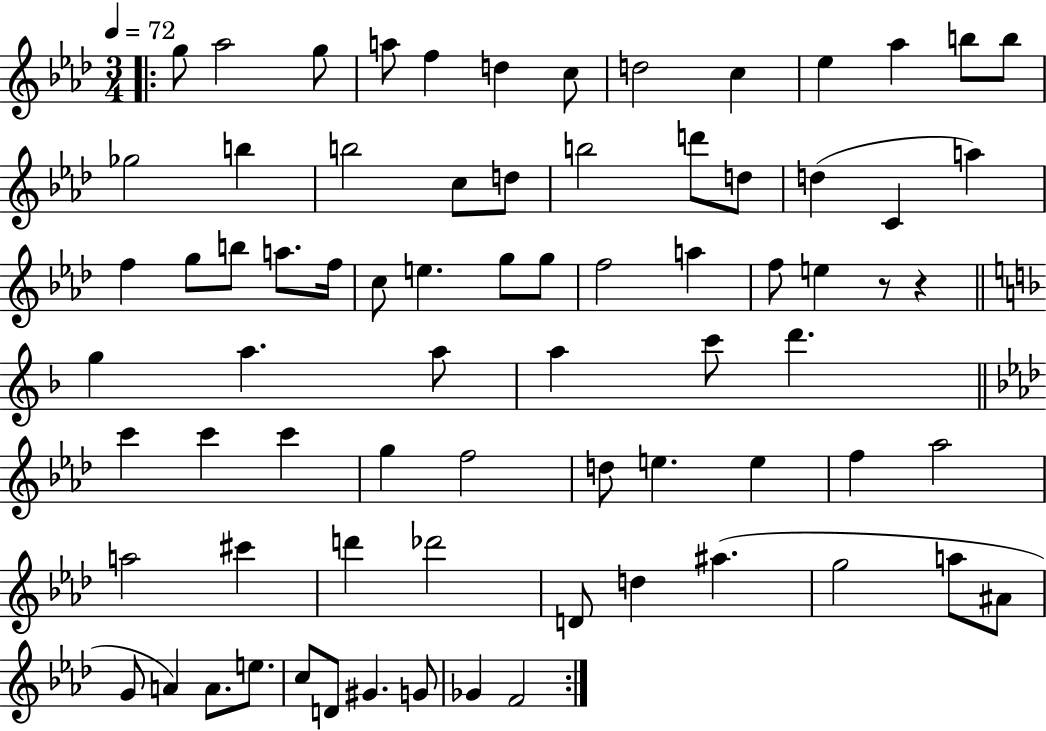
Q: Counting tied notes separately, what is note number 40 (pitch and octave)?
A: A5